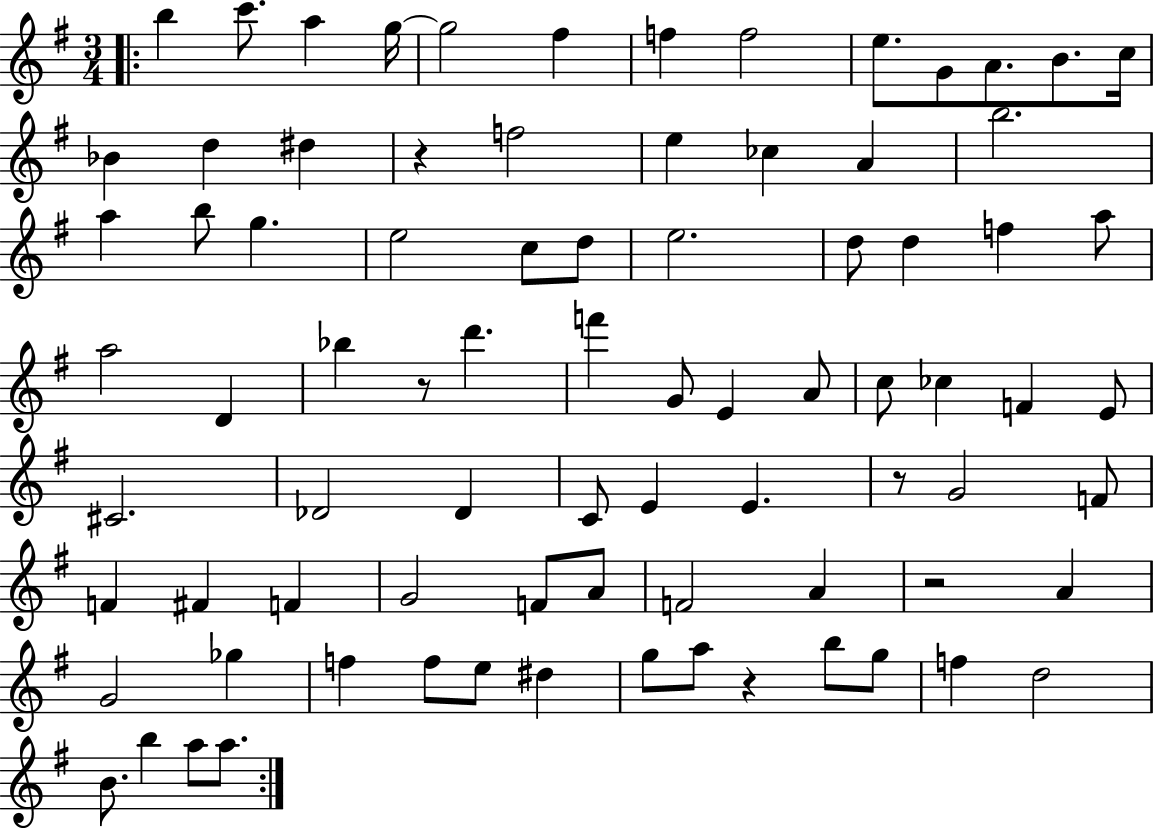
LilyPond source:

{
  \clef treble
  \numericTimeSignature
  \time 3/4
  \key g \major
  \repeat volta 2 { \bar ".|:" b''4 c'''8. a''4 g''16~ | g''2 fis''4 | f''4 f''2 | e''8. g'8 a'8. b'8. c''16 | \break bes'4 d''4 dis''4 | r4 f''2 | e''4 ces''4 a'4 | b''2. | \break a''4 b''8 g''4. | e''2 c''8 d''8 | e''2. | d''8 d''4 f''4 a''8 | \break a''2 d'4 | bes''4 r8 d'''4. | f'''4 g'8 e'4 a'8 | c''8 ces''4 f'4 e'8 | \break cis'2. | des'2 des'4 | c'8 e'4 e'4. | r8 g'2 f'8 | \break f'4 fis'4 f'4 | g'2 f'8 a'8 | f'2 a'4 | r2 a'4 | \break g'2 ges''4 | f''4 f''8 e''8 dis''4 | g''8 a''8 r4 b''8 g''8 | f''4 d''2 | \break b'8. b''4 a''8 a''8. | }
}